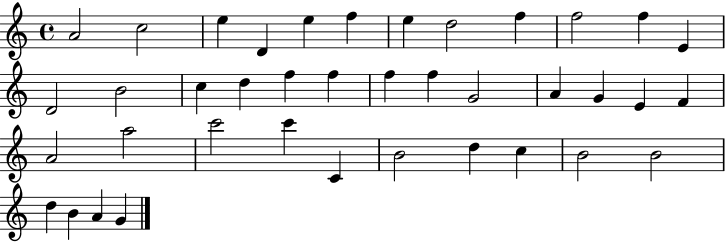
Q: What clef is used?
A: treble